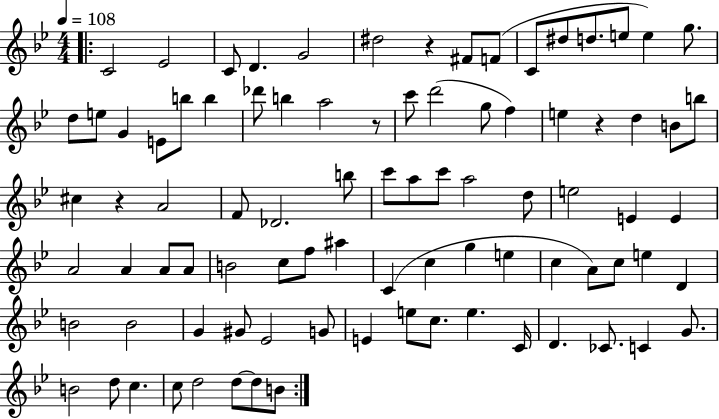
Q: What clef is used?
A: treble